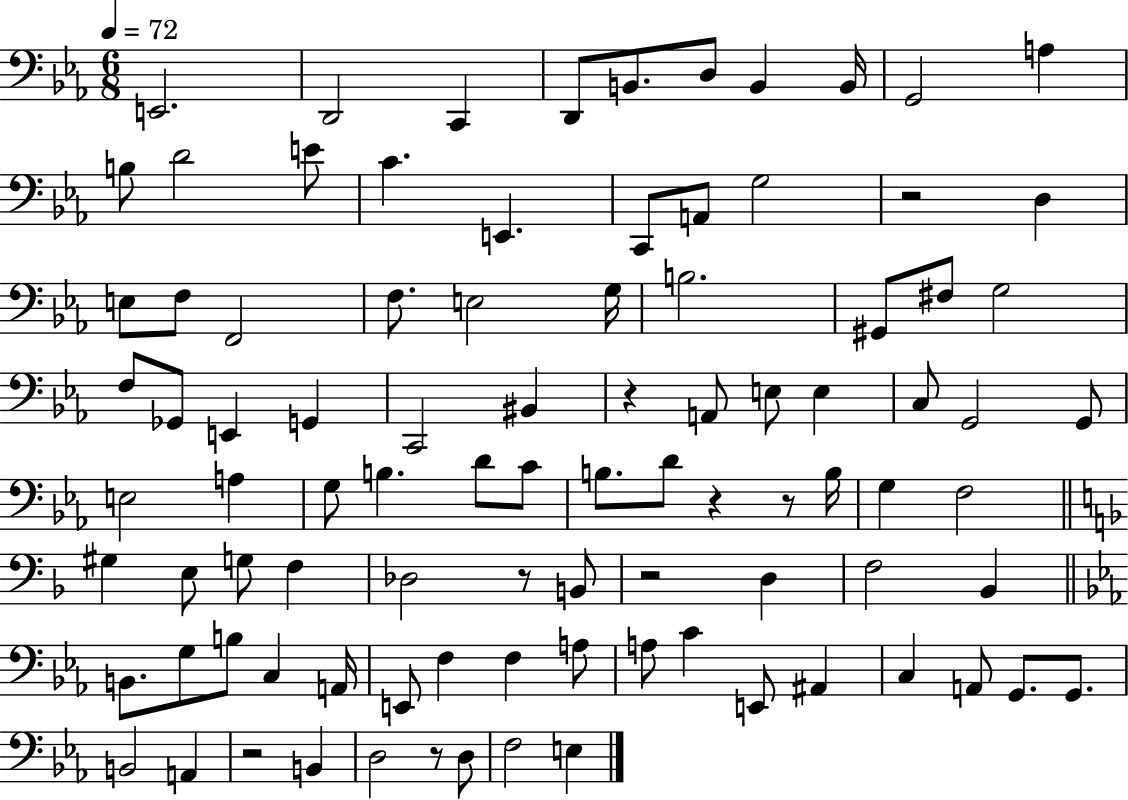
X:1
T:
M:6/8
L:1/8
Q:1/4=72
K:Eb clef=bass
=E,,6 | D,,4 C,,2 | D,, =B,,3/2 D, =B,,2 =B,,/2 | G,,4 =A,2 |
=B, D4 =E | C3 =E,,3 | C,, =A,, G,4 | z4 D,2 |
=E, F, F,,4 | F,3/2 =E,4 G,/2 | =B,6 | ^G,, ^F, =G,4 |
F, _G,, =E,,2 =G,,2 | C,,4 ^B,,2 | z2 =A,, =E, =E,2 | C, G,,4 G,, |
=E,4 =A,2 | G, =B,3 D C | =B,3/2 D z2 z =B,/2 | G,2 F,4 ||
K:F clef=bass
^G,2 E, =G, F,2 | _D,4 z =B,, | z4 D,2 | F,4 B,,2 ||
K:Eb clef=bass
=B,,3/2 G, =B, C,2 =A,,/2 | =E,, F,2 F,2 =A, | =A, C2 =E,, ^A,,2 | C,2 =A,, G,,3/2 G,,3/2 |
=B,,4 =A,,2 | z4 =B,,2 | D,4 z D, | F,4 =E,2 |]